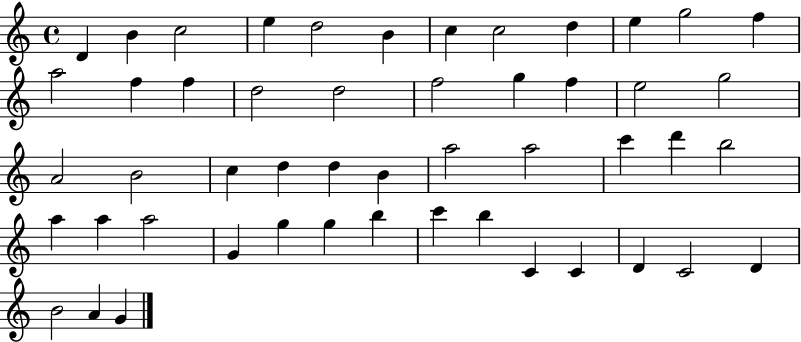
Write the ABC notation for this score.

X:1
T:
M:C
L:1/8
K:C
D2 B2 c4 | e2 d4 B2 | c2 c4 d2 | e2 g4 f2 |
a4 f2 f2 | d4 d4 | f4 g2 f2 | e4 g4 |
A4 B4 | c2 d2 d2 B2 | a4 a4 | c'2 d'2 b4 |
a2 a2 a4 | G2 g2 g2 b2 | c'2 b2 C2 C2 | D2 C4 D2 |
B4 A2 G2 |]